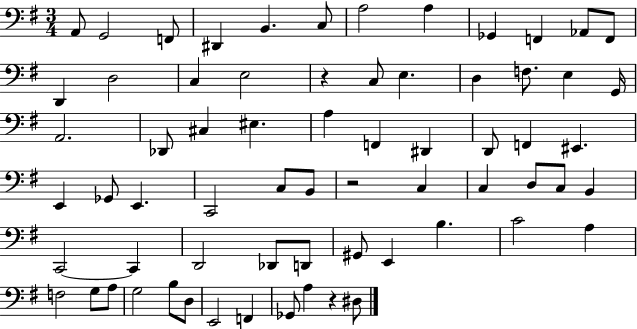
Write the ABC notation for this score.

X:1
T:
M:3/4
L:1/8
K:G clef=bass
A,, G,,4 =F,, | ^D,,2 B,,3 C, | A,4 A,2 | _G,,2 =F,,2 _A,, =F,, |
D,,2 D,4 | C,2 E,4 | z2 C, E,3 | D,2 =F,3/2 E,2 G,,/2 |
A,,6 | _D,, ^C,2 ^E,3 | A,2 =F,,2 ^D,,2 | D,, =F,,2 ^E,,3 |
E,,2 _G,, E,,3 | C,,4 C, B,, | z4 C,2 | C,2 D, C, B,,2 |
C,,4- C,,2 | D,,4 _D,, =D,, | ^G,, E,,2 B,3 | C4 A,2 |
=F,4 G, A, | G,4 B, D, | E,,4 =F,,2 | _G,, A,2 z2 ^D, |]